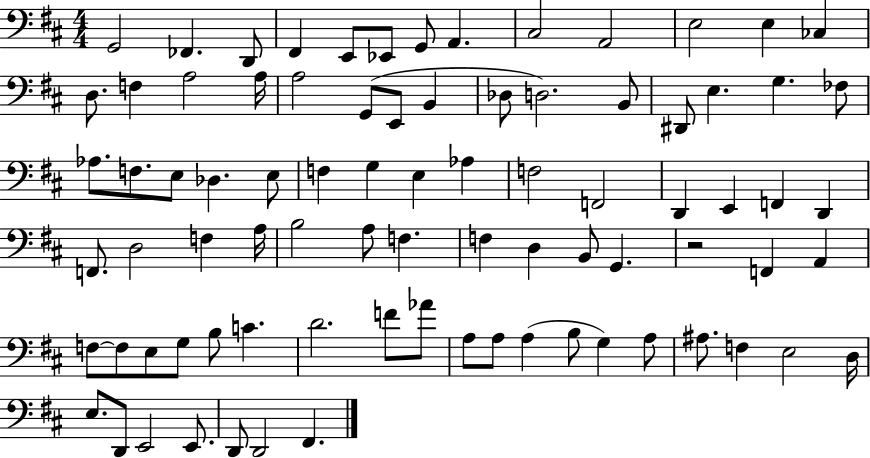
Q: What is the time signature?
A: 4/4